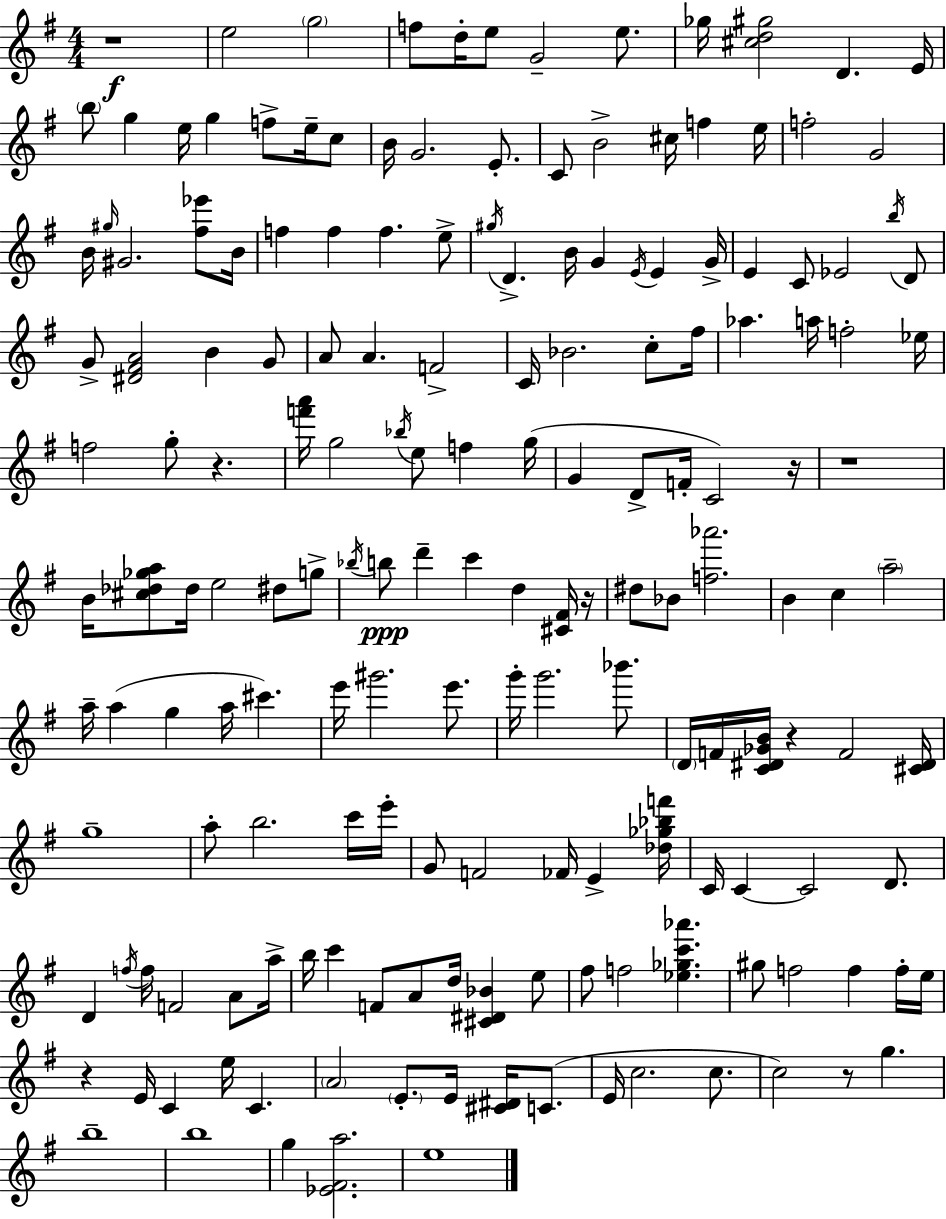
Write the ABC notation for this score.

X:1
T:
M:4/4
L:1/8
K:Em
!f!z8 | e4 g4 | =f .d/2 e !tenuto!G4 e3/2 | _g/2 [^cd^g]4 D3 E/2 |
b g2 e/2 g2 !accent!=f !tenuto!e/2 c | B/2 G6 .E3/2 | C !accent!B4 ^c/2 =f2 e/2 | .=f4 G4 |
B/2 {^g/2} ^G6 [f_e'] B/2 | =f2 =f2 =f3 !accent!e | {/^g/2} !accent!D3 B/2 =G2 {/E/2} E2 !accent!=G/2 | E2 C _E4 {/b/2} D |
!accent!G [^DFA]4 B2 G | A A3 !accent!=F4 | C/2 _B6 .c f/2 | _a3 =a/2 .=f4 _e/2 |
=f4 .g z3 | [=f'a']/2 g4 {/_b/2} e =f2 (g/2 | G2 !accent!D .=F/2 C4) z/2 | z8 |
B/2 [^c_d_ga] _d/2 e4 ^d !accent!=g | {/_b/2} !ppp!=b !tenuto!d'2 c'2 d2 [^CF]/2 z/2 | ^d _B [=f_a']6 | B2 c2 !tenuto!a4 |
!tenuto!a/2 (a2 g2 a/2 ^c'3) | e'/2 ^g'6 e'3/2 | .g'/2 g'6 _b'3/2 | D/2 =F/2 [C^D_GB]/2 z2 =F4 [^C^D]/2 |
!tenuto!g8 | .a b6 c'/2 .e'/2 | G =F4 _F/2 !accent!E2 [_d_g_b=f']/2 | C/2 C2- C4 D3/2 |
D2 {/=f/2} =f/2 =F4 A !accent!a/2 | b/2 c'2 =F A d/2 [^C^D_B]2 e | f =f4 [_e_gc'_a']3 | ^g =f4 =f2 .=f/2 e/2 |
z2 E/2 C2 e/2 C3 | A4 .E3/2 E/2 [^C^D]/2 (=C3/2 | E/2 c6 c3/2 | c4) z g3 |
!tenuto!b8 | b8 | g2 [_EFa]6 | e8 |]